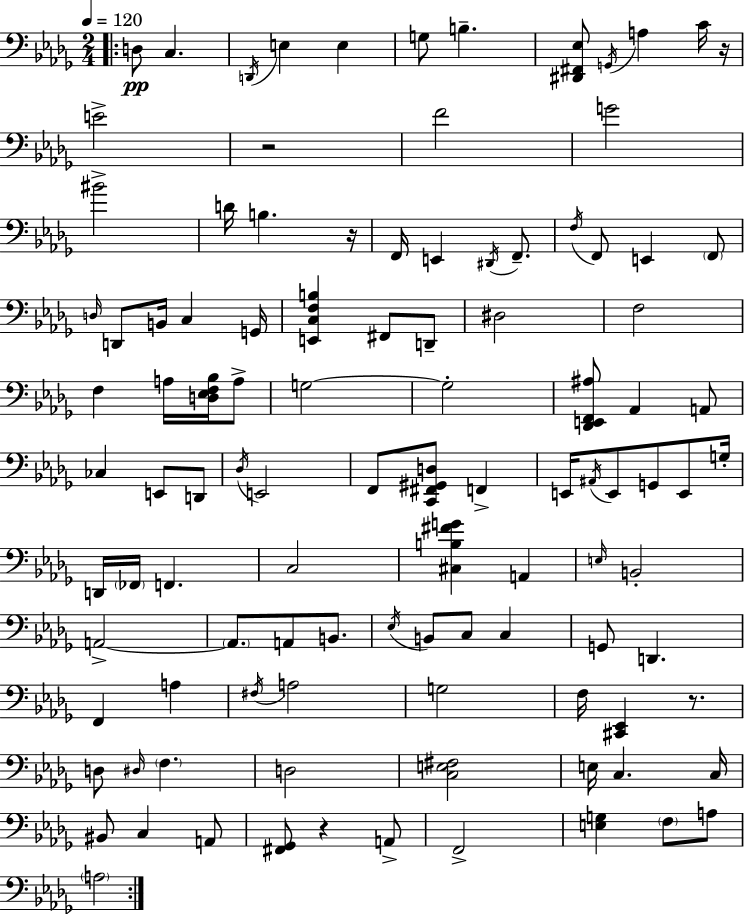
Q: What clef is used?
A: bass